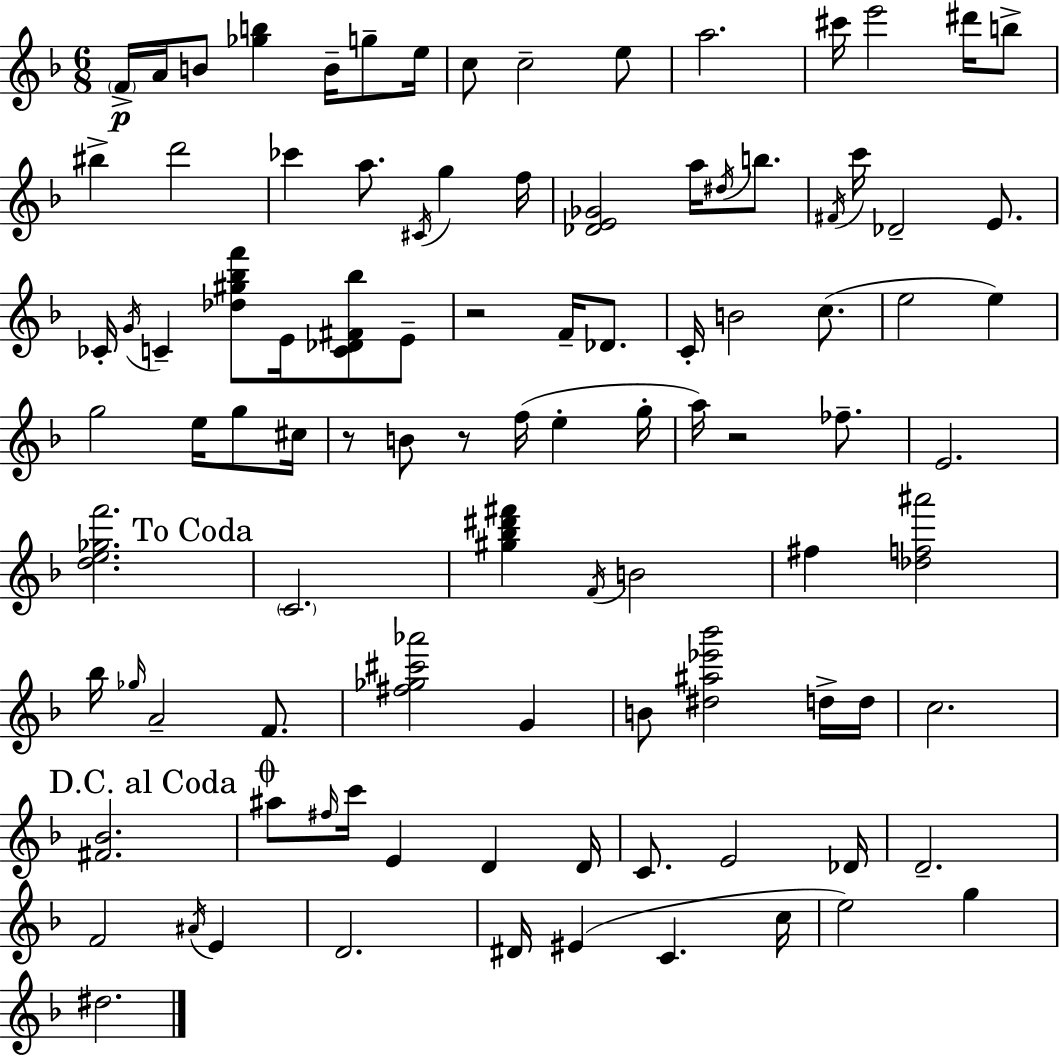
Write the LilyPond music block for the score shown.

{
  \clef treble
  \numericTimeSignature
  \time 6/8
  \key d \minor
  \parenthesize f'16->\p a'16 b'8 <ges'' b''>4 b'16-- g''8-- e''16 | c''8 c''2-- e''8 | a''2. | cis'''16 e'''2 dis'''16 b''8-> | \break bis''4-> d'''2 | ces'''4 a''8. \acciaccatura { cis'16 } g''4 f''16 | <des' e' ges'>2 a''16 \acciaccatura { dis''16 } b''8. | \acciaccatura { fis'16 } c'''16 des'2-- e'8. | \break ces'16-. \acciaccatura { g'16 } c'4-- <des'' gis'' bes'' f'''>8 e'16 <c' des' fis' bes''>8 e'8-- | r2 f'16-- des'8. | c'16-. b'2 c''8.( | e''2 e''4) | \break g''2 e''16 g''8 cis''16 | r8 b'8 r8 f''16( e''4-. g''16-. | a''16) r2 fes''8.-- | e'2. | \break <d'' e'' ges'' f'''>2. | \once \override Score.RehearsalMark.break-visibility = #begin-of-line-invisible \once \override Score.RehearsalMark.self-alignment-X = #RIGHT \mark "To Coda" \parenthesize c'2. | <gis'' bes'' dis''' fis'''>4 \acciaccatura { f'16 } b'2 | fis''4 <des'' f'' ais'''>2 | \break bes''16 \grace { ges''16 } a'2-- f'8. | <fis'' ges'' cis''' aes'''>2 g'4 | b'8 <dis'' ais'' ees''' bes'''>2 d''16-> d''16 | c''2. | \break <fis' bes'>2. | \once \override Score.RehearsalMark.break-visibility = #begin-of-line-invisible \once \override Score.RehearsalMark.self-alignment-X = #RIGHT \mark "D.C. al Coda" <>^\markup { \musicglyph "scripts.coda" } ais''8 \grace { fis''16 } c'''16 e'4 d'4 d'16 | c'8. e'2 des'16 | d'2.-- | \break f'2 \acciaccatura { ais'16 } e'4 | d'2. | dis'16 eis'4( c'4. c''16 | e''2) g''4 | \break dis''2. | \bar "|."
}